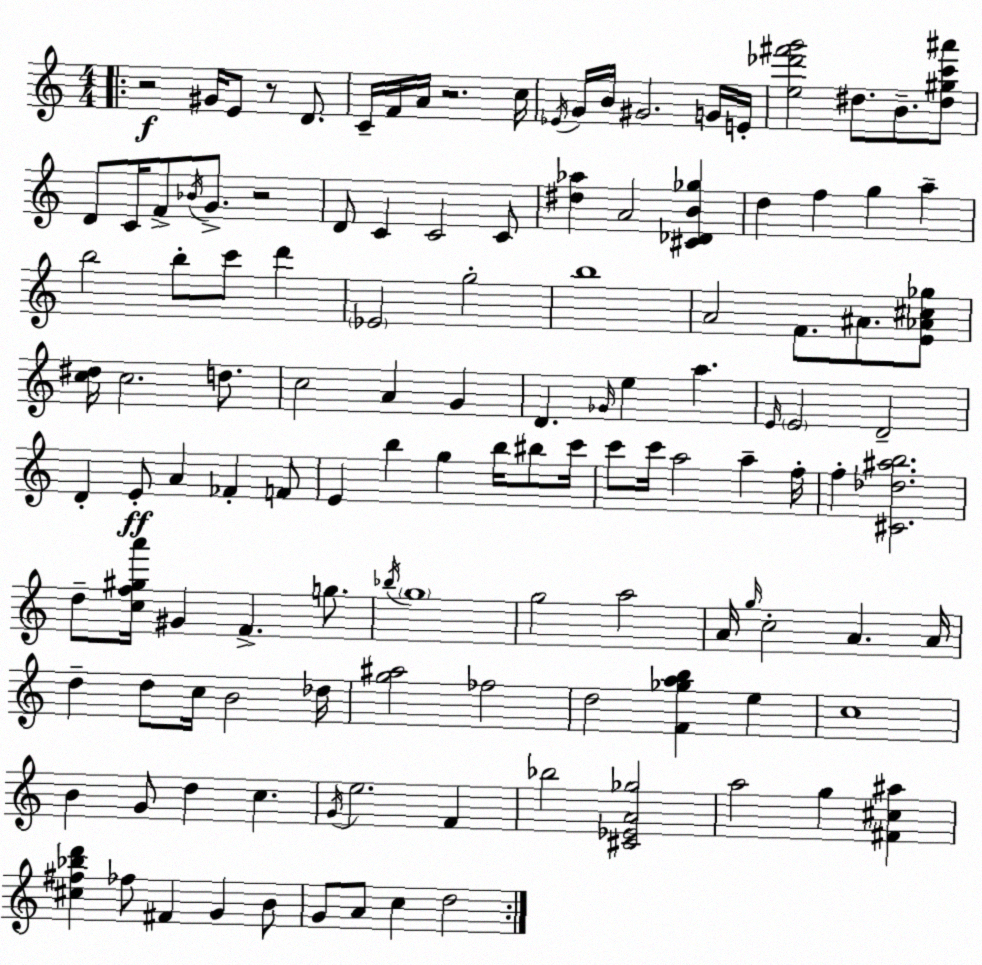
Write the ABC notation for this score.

X:1
T:
M:4/4
L:1/8
K:Am
|: !f!z4 ^G/2 E z D3/2 | !tenuto!C/2 F/2 A/2 z6 c/2 | {/_E/2} G/2 B/2 ^G6 =G/2 .=E/2 | [e_d'^f'g']4 ^d3/2 !tenuto!B3/2 [^d^gc'^a'] |
D C/2 !accent!F {/_B/2} !accent!G3/2 z4 | D C2 C4 C | [^d_a]2 =A4 [^C_DB_g]2 | d2 f2 g2 !tenuto!a2 |
b4 .b c' d'2 | _E4 .g4 | b8 | A4 F3/2 ^A3/2 [E_A^c_g] |
[c^d]/2 c6 =d3/2 | c4 A2 G2 | D3 {_G/2} e2 a3 | {E/2} E4 !tenuto!D4 |
.D2 !ff!.E A2 ._F2 =F | E2 b2 g2 b/2 ^b c'/2 | c' c'/2 a4 !tenuto!a2 .f/2 | .f2 [^C_d^ab]6 |
!tenuto!d [cf^ga']/2 ^G2 !accent!F3 =g3/2 | {/_b/2} g8 | g4 a4 | A/2 {g/2} .c4 A3 A/2 |
!tenuto!d2 d c/2 B4 _d/2 | [g^a]4 _f4 | d4 [F_gab]2 e2 | c8 |
B2 G d2 c3 | {/G/2} e6 F2 | _b4 [^C_EA_g]4 | a4 g2 [^F^c^a]2 |
[^c^f_bd']2 _f ^F2 G2 =B | G A c2 d4 :|